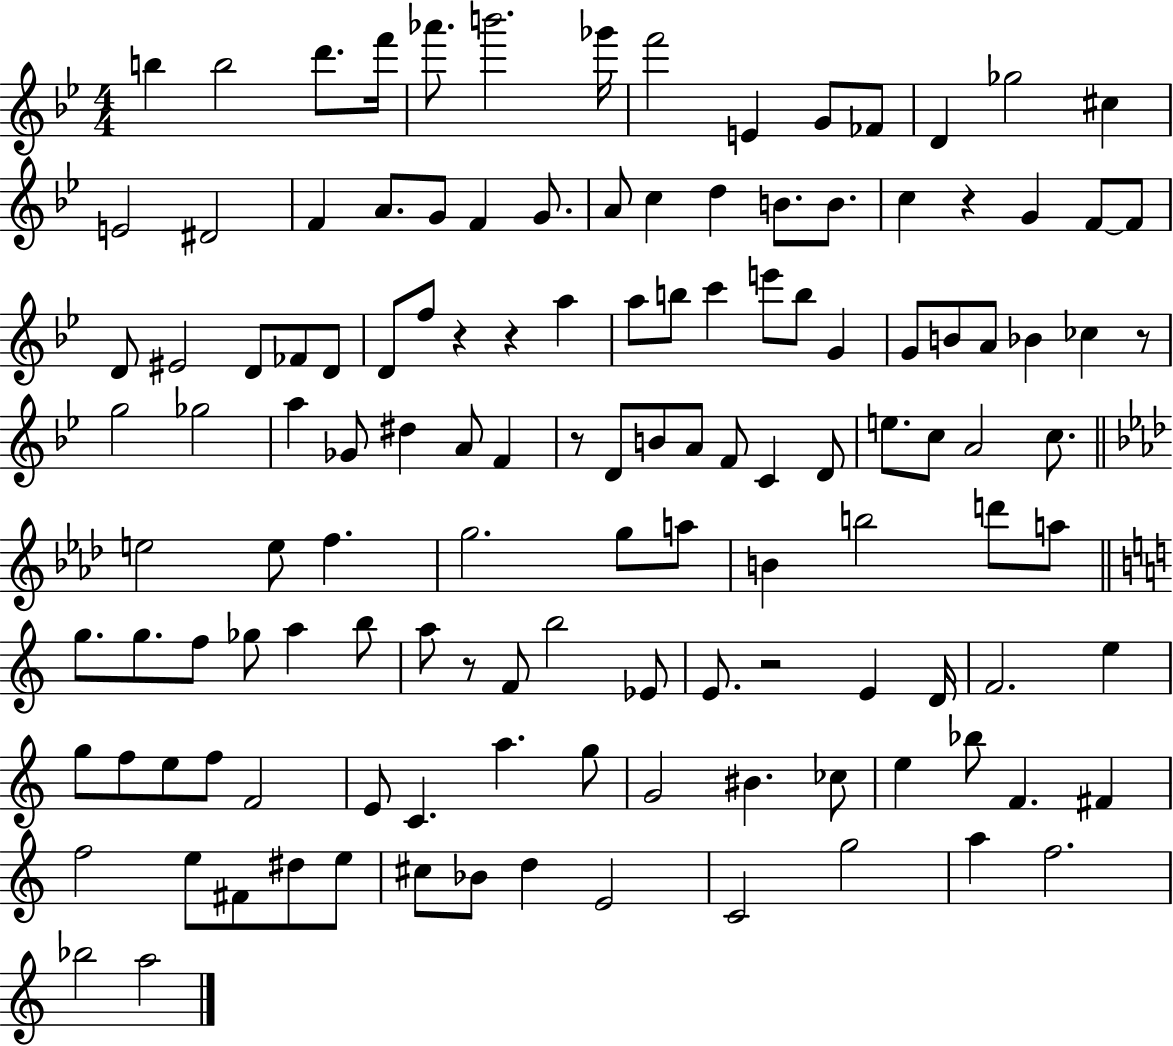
B5/q B5/h D6/e. F6/s Ab6/e. B6/h. Gb6/s F6/h E4/q G4/e Fb4/e D4/q Gb5/h C#5/q E4/h D#4/h F4/q A4/e. G4/e F4/q G4/e. A4/e C5/q D5/q B4/e. B4/e. C5/q R/q G4/q F4/e F4/e D4/e E#4/h D4/e Fb4/e D4/e D4/e F5/e R/q R/q A5/q A5/e B5/e C6/q E6/e B5/e G4/q G4/e B4/e A4/e Bb4/q Cb5/q R/e G5/h Gb5/h A5/q Gb4/e D#5/q A4/e F4/q R/e D4/e B4/e A4/e F4/e C4/q D4/e E5/e. C5/e A4/h C5/e. E5/h E5/e F5/q. G5/h. G5/e A5/e B4/q B5/h D6/e A5/e G5/e. G5/e. F5/e Gb5/e A5/q B5/e A5/e R/e F4/e B5/h Eb4/e E4/e. R/h E4/q D4/s F4/h. E5/q G5/e F5/e E5/e F5/e F4/h E4/e C4/q. A5/q. G5/e G4/h B#4/q. Cb5/e E5/q Bb5/e F4/q. F#4/q F5/h E5/e F#4/e D#5/e E5/e C#5/e Bb4/e D5/q E4/h C4/h G5/h A5/q F5/h. Bb5/h A5/h